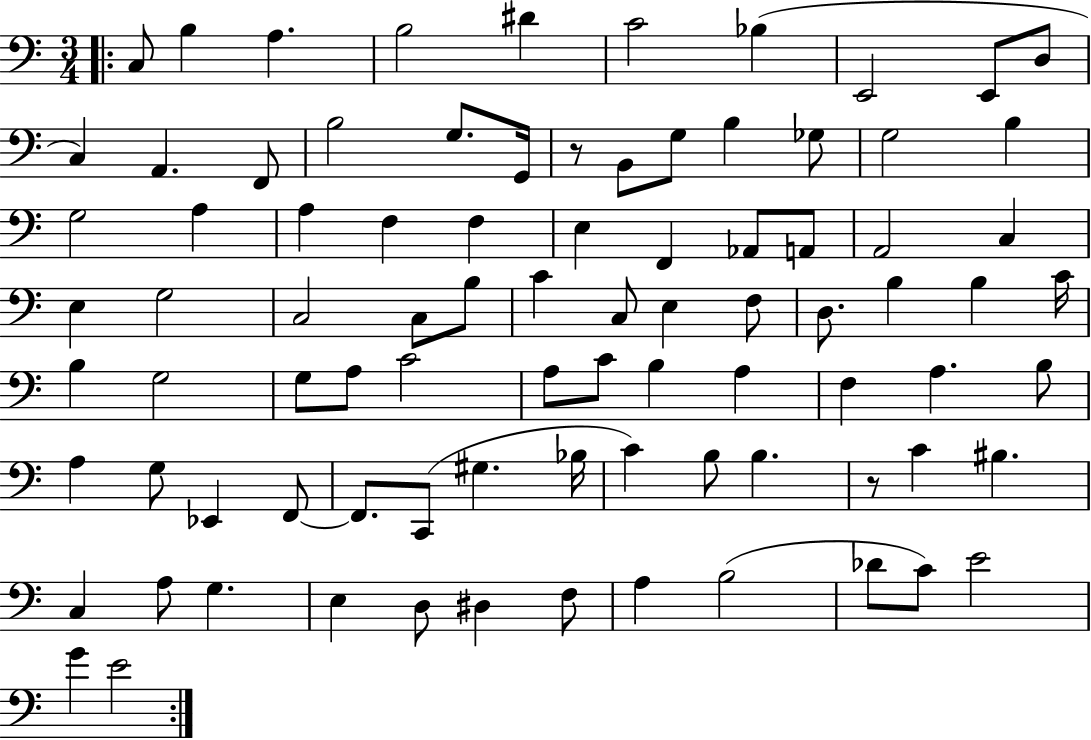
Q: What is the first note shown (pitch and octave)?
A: C3